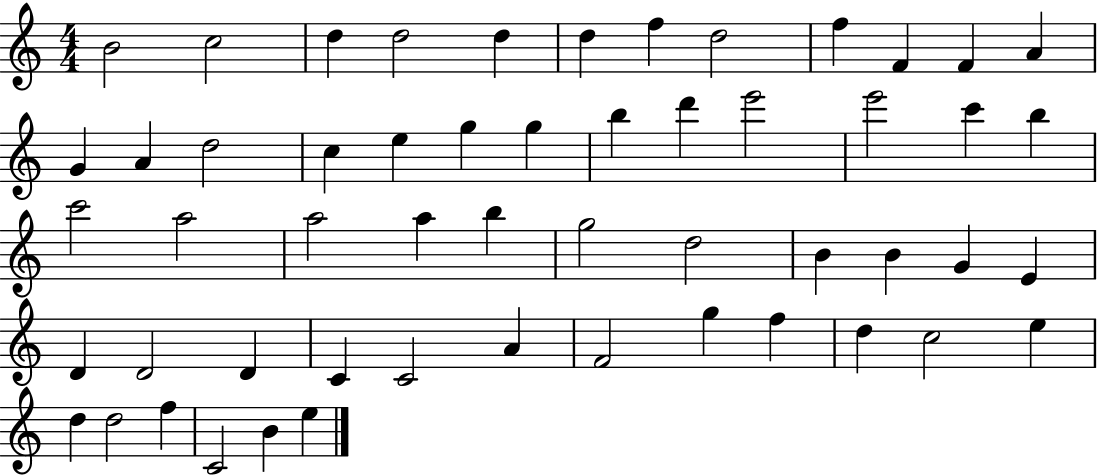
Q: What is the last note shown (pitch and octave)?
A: E5